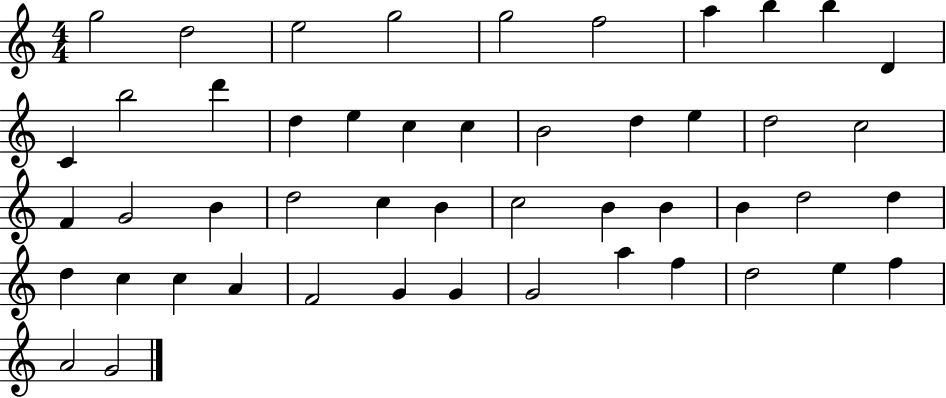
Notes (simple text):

G5/h D5/h E5/h G5/h G5/h F5/h A5/q B5/q B5/q D4/q C4/q B5/h D6/q D5/q E5/q C5/q C5/q B4/h D5/q E5/q D5/h C5/h F4/q G4/h B4/q D5/h C5/q B4/q C5/h B4/q B4/q B4/q D5/h D5/q D5/q C5/q C5/q A4/q F4/h G4/q G4/q G4/h A5/q F5/q D5/h E5/q F5/q A4/h G4/h